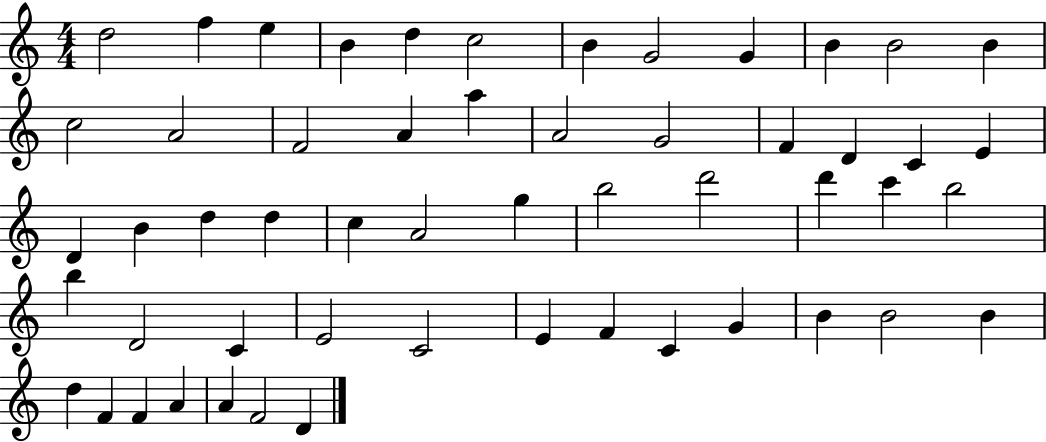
D5/h F5/q E5/q B4/q D5/q C5/h B4/q G4/h G4/q B4/q B4/h B4/q C5/h A4/h F4/h A4/q A5/q A4/h G4/h F4/q D4/q C4/q E4/q D4/q B4/q D5/q D5/q C5/q A4/h G5/q B5/h D6/h D6/q C6/q B5/h B5/q D4/h C4/q E4/h C4/h E4/q F4/q C4/q G4/q B4/q B4/h B4/q D5/q F4/q F4/q A4/q A4/q F4/h D4/q